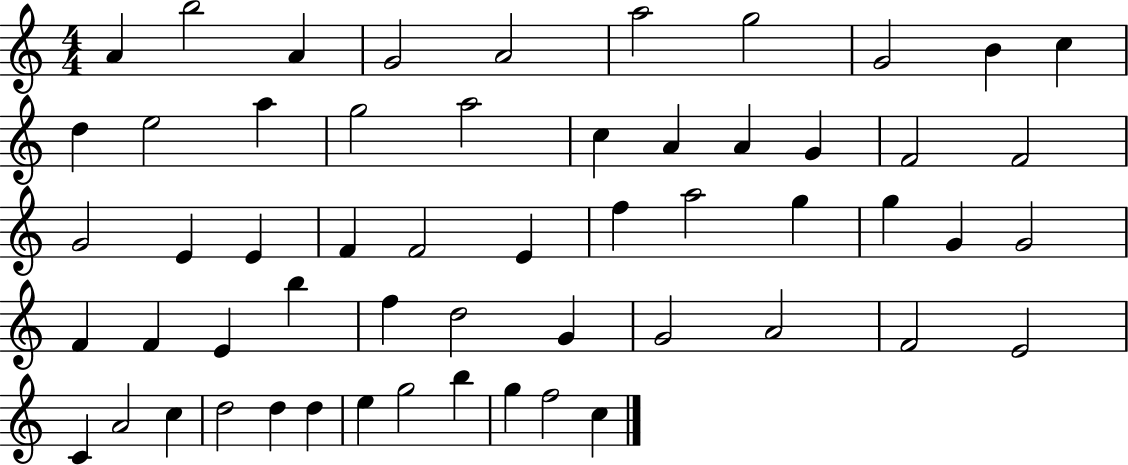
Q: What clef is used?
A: treble